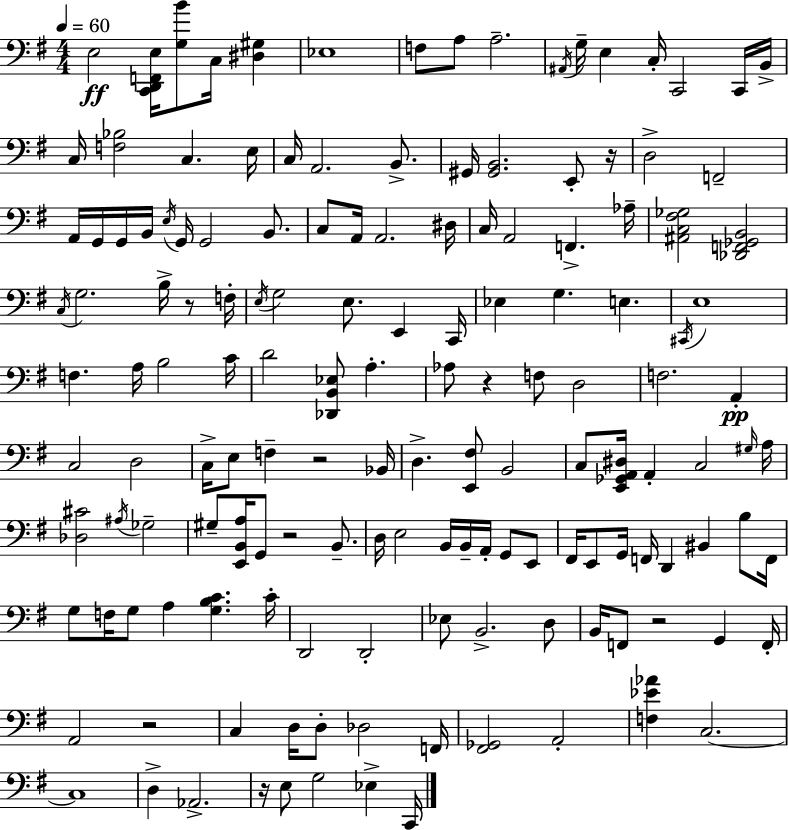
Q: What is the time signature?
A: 4/4